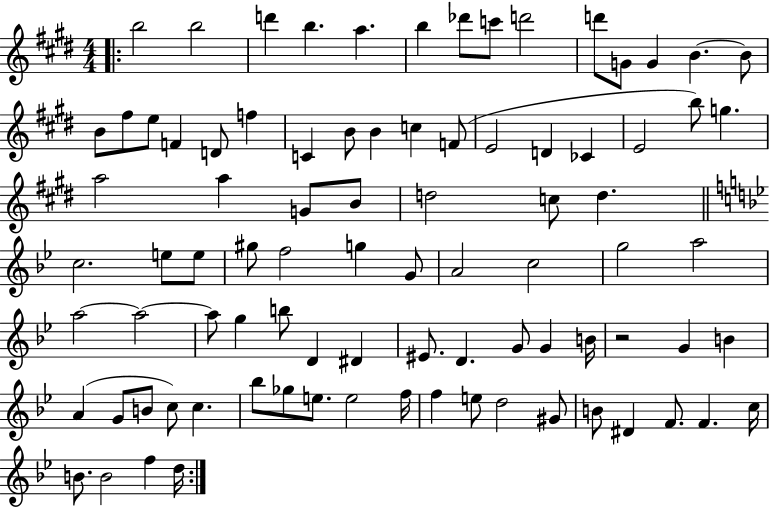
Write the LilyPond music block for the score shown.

{
  \clef treble
  \numericTimeSignature
  \time 4/4
  \key e \major
  \repeat volta 2 { \bar ".|:" b''2 b''2 | d'''4 b''4. a''4. | b''4 des'''8 c'''8 d'''2 | d'''8 g'8 g'4 b'4.~ b'8 | \break b'8 fis''8 e''8 f'4 d'8 f''4 | c'4 b'8 b'4 c''4 f'8( | e'2 d'4 ces'4 | e'2 b''8) g''4. | \break a''2 a''4 g'8 b'8 | d''2 c''8 d''4. | \bar "||" \break \key bes \major c''2. e''8 e''8 | gis''8 f''2 g''4 g'8 | a'2 c''2 | g''2 a''2 | \break a''2~ a''2~ | a''8 g''4 b''8 d'4 dis'4 | eis'8. d'4. g'8 g'4 b'16 | r2 g'4 b'4 | \break a'4( g'8 b'8 c''8) c''4. | bes''8 ges''8 e''8. e''2 f''16 | f''4 e''8 d''2 gis'8 | b'8 dis'4 f'8. f'4. c''16 | \break b'8. b'2 f''4 d''16 | }
}